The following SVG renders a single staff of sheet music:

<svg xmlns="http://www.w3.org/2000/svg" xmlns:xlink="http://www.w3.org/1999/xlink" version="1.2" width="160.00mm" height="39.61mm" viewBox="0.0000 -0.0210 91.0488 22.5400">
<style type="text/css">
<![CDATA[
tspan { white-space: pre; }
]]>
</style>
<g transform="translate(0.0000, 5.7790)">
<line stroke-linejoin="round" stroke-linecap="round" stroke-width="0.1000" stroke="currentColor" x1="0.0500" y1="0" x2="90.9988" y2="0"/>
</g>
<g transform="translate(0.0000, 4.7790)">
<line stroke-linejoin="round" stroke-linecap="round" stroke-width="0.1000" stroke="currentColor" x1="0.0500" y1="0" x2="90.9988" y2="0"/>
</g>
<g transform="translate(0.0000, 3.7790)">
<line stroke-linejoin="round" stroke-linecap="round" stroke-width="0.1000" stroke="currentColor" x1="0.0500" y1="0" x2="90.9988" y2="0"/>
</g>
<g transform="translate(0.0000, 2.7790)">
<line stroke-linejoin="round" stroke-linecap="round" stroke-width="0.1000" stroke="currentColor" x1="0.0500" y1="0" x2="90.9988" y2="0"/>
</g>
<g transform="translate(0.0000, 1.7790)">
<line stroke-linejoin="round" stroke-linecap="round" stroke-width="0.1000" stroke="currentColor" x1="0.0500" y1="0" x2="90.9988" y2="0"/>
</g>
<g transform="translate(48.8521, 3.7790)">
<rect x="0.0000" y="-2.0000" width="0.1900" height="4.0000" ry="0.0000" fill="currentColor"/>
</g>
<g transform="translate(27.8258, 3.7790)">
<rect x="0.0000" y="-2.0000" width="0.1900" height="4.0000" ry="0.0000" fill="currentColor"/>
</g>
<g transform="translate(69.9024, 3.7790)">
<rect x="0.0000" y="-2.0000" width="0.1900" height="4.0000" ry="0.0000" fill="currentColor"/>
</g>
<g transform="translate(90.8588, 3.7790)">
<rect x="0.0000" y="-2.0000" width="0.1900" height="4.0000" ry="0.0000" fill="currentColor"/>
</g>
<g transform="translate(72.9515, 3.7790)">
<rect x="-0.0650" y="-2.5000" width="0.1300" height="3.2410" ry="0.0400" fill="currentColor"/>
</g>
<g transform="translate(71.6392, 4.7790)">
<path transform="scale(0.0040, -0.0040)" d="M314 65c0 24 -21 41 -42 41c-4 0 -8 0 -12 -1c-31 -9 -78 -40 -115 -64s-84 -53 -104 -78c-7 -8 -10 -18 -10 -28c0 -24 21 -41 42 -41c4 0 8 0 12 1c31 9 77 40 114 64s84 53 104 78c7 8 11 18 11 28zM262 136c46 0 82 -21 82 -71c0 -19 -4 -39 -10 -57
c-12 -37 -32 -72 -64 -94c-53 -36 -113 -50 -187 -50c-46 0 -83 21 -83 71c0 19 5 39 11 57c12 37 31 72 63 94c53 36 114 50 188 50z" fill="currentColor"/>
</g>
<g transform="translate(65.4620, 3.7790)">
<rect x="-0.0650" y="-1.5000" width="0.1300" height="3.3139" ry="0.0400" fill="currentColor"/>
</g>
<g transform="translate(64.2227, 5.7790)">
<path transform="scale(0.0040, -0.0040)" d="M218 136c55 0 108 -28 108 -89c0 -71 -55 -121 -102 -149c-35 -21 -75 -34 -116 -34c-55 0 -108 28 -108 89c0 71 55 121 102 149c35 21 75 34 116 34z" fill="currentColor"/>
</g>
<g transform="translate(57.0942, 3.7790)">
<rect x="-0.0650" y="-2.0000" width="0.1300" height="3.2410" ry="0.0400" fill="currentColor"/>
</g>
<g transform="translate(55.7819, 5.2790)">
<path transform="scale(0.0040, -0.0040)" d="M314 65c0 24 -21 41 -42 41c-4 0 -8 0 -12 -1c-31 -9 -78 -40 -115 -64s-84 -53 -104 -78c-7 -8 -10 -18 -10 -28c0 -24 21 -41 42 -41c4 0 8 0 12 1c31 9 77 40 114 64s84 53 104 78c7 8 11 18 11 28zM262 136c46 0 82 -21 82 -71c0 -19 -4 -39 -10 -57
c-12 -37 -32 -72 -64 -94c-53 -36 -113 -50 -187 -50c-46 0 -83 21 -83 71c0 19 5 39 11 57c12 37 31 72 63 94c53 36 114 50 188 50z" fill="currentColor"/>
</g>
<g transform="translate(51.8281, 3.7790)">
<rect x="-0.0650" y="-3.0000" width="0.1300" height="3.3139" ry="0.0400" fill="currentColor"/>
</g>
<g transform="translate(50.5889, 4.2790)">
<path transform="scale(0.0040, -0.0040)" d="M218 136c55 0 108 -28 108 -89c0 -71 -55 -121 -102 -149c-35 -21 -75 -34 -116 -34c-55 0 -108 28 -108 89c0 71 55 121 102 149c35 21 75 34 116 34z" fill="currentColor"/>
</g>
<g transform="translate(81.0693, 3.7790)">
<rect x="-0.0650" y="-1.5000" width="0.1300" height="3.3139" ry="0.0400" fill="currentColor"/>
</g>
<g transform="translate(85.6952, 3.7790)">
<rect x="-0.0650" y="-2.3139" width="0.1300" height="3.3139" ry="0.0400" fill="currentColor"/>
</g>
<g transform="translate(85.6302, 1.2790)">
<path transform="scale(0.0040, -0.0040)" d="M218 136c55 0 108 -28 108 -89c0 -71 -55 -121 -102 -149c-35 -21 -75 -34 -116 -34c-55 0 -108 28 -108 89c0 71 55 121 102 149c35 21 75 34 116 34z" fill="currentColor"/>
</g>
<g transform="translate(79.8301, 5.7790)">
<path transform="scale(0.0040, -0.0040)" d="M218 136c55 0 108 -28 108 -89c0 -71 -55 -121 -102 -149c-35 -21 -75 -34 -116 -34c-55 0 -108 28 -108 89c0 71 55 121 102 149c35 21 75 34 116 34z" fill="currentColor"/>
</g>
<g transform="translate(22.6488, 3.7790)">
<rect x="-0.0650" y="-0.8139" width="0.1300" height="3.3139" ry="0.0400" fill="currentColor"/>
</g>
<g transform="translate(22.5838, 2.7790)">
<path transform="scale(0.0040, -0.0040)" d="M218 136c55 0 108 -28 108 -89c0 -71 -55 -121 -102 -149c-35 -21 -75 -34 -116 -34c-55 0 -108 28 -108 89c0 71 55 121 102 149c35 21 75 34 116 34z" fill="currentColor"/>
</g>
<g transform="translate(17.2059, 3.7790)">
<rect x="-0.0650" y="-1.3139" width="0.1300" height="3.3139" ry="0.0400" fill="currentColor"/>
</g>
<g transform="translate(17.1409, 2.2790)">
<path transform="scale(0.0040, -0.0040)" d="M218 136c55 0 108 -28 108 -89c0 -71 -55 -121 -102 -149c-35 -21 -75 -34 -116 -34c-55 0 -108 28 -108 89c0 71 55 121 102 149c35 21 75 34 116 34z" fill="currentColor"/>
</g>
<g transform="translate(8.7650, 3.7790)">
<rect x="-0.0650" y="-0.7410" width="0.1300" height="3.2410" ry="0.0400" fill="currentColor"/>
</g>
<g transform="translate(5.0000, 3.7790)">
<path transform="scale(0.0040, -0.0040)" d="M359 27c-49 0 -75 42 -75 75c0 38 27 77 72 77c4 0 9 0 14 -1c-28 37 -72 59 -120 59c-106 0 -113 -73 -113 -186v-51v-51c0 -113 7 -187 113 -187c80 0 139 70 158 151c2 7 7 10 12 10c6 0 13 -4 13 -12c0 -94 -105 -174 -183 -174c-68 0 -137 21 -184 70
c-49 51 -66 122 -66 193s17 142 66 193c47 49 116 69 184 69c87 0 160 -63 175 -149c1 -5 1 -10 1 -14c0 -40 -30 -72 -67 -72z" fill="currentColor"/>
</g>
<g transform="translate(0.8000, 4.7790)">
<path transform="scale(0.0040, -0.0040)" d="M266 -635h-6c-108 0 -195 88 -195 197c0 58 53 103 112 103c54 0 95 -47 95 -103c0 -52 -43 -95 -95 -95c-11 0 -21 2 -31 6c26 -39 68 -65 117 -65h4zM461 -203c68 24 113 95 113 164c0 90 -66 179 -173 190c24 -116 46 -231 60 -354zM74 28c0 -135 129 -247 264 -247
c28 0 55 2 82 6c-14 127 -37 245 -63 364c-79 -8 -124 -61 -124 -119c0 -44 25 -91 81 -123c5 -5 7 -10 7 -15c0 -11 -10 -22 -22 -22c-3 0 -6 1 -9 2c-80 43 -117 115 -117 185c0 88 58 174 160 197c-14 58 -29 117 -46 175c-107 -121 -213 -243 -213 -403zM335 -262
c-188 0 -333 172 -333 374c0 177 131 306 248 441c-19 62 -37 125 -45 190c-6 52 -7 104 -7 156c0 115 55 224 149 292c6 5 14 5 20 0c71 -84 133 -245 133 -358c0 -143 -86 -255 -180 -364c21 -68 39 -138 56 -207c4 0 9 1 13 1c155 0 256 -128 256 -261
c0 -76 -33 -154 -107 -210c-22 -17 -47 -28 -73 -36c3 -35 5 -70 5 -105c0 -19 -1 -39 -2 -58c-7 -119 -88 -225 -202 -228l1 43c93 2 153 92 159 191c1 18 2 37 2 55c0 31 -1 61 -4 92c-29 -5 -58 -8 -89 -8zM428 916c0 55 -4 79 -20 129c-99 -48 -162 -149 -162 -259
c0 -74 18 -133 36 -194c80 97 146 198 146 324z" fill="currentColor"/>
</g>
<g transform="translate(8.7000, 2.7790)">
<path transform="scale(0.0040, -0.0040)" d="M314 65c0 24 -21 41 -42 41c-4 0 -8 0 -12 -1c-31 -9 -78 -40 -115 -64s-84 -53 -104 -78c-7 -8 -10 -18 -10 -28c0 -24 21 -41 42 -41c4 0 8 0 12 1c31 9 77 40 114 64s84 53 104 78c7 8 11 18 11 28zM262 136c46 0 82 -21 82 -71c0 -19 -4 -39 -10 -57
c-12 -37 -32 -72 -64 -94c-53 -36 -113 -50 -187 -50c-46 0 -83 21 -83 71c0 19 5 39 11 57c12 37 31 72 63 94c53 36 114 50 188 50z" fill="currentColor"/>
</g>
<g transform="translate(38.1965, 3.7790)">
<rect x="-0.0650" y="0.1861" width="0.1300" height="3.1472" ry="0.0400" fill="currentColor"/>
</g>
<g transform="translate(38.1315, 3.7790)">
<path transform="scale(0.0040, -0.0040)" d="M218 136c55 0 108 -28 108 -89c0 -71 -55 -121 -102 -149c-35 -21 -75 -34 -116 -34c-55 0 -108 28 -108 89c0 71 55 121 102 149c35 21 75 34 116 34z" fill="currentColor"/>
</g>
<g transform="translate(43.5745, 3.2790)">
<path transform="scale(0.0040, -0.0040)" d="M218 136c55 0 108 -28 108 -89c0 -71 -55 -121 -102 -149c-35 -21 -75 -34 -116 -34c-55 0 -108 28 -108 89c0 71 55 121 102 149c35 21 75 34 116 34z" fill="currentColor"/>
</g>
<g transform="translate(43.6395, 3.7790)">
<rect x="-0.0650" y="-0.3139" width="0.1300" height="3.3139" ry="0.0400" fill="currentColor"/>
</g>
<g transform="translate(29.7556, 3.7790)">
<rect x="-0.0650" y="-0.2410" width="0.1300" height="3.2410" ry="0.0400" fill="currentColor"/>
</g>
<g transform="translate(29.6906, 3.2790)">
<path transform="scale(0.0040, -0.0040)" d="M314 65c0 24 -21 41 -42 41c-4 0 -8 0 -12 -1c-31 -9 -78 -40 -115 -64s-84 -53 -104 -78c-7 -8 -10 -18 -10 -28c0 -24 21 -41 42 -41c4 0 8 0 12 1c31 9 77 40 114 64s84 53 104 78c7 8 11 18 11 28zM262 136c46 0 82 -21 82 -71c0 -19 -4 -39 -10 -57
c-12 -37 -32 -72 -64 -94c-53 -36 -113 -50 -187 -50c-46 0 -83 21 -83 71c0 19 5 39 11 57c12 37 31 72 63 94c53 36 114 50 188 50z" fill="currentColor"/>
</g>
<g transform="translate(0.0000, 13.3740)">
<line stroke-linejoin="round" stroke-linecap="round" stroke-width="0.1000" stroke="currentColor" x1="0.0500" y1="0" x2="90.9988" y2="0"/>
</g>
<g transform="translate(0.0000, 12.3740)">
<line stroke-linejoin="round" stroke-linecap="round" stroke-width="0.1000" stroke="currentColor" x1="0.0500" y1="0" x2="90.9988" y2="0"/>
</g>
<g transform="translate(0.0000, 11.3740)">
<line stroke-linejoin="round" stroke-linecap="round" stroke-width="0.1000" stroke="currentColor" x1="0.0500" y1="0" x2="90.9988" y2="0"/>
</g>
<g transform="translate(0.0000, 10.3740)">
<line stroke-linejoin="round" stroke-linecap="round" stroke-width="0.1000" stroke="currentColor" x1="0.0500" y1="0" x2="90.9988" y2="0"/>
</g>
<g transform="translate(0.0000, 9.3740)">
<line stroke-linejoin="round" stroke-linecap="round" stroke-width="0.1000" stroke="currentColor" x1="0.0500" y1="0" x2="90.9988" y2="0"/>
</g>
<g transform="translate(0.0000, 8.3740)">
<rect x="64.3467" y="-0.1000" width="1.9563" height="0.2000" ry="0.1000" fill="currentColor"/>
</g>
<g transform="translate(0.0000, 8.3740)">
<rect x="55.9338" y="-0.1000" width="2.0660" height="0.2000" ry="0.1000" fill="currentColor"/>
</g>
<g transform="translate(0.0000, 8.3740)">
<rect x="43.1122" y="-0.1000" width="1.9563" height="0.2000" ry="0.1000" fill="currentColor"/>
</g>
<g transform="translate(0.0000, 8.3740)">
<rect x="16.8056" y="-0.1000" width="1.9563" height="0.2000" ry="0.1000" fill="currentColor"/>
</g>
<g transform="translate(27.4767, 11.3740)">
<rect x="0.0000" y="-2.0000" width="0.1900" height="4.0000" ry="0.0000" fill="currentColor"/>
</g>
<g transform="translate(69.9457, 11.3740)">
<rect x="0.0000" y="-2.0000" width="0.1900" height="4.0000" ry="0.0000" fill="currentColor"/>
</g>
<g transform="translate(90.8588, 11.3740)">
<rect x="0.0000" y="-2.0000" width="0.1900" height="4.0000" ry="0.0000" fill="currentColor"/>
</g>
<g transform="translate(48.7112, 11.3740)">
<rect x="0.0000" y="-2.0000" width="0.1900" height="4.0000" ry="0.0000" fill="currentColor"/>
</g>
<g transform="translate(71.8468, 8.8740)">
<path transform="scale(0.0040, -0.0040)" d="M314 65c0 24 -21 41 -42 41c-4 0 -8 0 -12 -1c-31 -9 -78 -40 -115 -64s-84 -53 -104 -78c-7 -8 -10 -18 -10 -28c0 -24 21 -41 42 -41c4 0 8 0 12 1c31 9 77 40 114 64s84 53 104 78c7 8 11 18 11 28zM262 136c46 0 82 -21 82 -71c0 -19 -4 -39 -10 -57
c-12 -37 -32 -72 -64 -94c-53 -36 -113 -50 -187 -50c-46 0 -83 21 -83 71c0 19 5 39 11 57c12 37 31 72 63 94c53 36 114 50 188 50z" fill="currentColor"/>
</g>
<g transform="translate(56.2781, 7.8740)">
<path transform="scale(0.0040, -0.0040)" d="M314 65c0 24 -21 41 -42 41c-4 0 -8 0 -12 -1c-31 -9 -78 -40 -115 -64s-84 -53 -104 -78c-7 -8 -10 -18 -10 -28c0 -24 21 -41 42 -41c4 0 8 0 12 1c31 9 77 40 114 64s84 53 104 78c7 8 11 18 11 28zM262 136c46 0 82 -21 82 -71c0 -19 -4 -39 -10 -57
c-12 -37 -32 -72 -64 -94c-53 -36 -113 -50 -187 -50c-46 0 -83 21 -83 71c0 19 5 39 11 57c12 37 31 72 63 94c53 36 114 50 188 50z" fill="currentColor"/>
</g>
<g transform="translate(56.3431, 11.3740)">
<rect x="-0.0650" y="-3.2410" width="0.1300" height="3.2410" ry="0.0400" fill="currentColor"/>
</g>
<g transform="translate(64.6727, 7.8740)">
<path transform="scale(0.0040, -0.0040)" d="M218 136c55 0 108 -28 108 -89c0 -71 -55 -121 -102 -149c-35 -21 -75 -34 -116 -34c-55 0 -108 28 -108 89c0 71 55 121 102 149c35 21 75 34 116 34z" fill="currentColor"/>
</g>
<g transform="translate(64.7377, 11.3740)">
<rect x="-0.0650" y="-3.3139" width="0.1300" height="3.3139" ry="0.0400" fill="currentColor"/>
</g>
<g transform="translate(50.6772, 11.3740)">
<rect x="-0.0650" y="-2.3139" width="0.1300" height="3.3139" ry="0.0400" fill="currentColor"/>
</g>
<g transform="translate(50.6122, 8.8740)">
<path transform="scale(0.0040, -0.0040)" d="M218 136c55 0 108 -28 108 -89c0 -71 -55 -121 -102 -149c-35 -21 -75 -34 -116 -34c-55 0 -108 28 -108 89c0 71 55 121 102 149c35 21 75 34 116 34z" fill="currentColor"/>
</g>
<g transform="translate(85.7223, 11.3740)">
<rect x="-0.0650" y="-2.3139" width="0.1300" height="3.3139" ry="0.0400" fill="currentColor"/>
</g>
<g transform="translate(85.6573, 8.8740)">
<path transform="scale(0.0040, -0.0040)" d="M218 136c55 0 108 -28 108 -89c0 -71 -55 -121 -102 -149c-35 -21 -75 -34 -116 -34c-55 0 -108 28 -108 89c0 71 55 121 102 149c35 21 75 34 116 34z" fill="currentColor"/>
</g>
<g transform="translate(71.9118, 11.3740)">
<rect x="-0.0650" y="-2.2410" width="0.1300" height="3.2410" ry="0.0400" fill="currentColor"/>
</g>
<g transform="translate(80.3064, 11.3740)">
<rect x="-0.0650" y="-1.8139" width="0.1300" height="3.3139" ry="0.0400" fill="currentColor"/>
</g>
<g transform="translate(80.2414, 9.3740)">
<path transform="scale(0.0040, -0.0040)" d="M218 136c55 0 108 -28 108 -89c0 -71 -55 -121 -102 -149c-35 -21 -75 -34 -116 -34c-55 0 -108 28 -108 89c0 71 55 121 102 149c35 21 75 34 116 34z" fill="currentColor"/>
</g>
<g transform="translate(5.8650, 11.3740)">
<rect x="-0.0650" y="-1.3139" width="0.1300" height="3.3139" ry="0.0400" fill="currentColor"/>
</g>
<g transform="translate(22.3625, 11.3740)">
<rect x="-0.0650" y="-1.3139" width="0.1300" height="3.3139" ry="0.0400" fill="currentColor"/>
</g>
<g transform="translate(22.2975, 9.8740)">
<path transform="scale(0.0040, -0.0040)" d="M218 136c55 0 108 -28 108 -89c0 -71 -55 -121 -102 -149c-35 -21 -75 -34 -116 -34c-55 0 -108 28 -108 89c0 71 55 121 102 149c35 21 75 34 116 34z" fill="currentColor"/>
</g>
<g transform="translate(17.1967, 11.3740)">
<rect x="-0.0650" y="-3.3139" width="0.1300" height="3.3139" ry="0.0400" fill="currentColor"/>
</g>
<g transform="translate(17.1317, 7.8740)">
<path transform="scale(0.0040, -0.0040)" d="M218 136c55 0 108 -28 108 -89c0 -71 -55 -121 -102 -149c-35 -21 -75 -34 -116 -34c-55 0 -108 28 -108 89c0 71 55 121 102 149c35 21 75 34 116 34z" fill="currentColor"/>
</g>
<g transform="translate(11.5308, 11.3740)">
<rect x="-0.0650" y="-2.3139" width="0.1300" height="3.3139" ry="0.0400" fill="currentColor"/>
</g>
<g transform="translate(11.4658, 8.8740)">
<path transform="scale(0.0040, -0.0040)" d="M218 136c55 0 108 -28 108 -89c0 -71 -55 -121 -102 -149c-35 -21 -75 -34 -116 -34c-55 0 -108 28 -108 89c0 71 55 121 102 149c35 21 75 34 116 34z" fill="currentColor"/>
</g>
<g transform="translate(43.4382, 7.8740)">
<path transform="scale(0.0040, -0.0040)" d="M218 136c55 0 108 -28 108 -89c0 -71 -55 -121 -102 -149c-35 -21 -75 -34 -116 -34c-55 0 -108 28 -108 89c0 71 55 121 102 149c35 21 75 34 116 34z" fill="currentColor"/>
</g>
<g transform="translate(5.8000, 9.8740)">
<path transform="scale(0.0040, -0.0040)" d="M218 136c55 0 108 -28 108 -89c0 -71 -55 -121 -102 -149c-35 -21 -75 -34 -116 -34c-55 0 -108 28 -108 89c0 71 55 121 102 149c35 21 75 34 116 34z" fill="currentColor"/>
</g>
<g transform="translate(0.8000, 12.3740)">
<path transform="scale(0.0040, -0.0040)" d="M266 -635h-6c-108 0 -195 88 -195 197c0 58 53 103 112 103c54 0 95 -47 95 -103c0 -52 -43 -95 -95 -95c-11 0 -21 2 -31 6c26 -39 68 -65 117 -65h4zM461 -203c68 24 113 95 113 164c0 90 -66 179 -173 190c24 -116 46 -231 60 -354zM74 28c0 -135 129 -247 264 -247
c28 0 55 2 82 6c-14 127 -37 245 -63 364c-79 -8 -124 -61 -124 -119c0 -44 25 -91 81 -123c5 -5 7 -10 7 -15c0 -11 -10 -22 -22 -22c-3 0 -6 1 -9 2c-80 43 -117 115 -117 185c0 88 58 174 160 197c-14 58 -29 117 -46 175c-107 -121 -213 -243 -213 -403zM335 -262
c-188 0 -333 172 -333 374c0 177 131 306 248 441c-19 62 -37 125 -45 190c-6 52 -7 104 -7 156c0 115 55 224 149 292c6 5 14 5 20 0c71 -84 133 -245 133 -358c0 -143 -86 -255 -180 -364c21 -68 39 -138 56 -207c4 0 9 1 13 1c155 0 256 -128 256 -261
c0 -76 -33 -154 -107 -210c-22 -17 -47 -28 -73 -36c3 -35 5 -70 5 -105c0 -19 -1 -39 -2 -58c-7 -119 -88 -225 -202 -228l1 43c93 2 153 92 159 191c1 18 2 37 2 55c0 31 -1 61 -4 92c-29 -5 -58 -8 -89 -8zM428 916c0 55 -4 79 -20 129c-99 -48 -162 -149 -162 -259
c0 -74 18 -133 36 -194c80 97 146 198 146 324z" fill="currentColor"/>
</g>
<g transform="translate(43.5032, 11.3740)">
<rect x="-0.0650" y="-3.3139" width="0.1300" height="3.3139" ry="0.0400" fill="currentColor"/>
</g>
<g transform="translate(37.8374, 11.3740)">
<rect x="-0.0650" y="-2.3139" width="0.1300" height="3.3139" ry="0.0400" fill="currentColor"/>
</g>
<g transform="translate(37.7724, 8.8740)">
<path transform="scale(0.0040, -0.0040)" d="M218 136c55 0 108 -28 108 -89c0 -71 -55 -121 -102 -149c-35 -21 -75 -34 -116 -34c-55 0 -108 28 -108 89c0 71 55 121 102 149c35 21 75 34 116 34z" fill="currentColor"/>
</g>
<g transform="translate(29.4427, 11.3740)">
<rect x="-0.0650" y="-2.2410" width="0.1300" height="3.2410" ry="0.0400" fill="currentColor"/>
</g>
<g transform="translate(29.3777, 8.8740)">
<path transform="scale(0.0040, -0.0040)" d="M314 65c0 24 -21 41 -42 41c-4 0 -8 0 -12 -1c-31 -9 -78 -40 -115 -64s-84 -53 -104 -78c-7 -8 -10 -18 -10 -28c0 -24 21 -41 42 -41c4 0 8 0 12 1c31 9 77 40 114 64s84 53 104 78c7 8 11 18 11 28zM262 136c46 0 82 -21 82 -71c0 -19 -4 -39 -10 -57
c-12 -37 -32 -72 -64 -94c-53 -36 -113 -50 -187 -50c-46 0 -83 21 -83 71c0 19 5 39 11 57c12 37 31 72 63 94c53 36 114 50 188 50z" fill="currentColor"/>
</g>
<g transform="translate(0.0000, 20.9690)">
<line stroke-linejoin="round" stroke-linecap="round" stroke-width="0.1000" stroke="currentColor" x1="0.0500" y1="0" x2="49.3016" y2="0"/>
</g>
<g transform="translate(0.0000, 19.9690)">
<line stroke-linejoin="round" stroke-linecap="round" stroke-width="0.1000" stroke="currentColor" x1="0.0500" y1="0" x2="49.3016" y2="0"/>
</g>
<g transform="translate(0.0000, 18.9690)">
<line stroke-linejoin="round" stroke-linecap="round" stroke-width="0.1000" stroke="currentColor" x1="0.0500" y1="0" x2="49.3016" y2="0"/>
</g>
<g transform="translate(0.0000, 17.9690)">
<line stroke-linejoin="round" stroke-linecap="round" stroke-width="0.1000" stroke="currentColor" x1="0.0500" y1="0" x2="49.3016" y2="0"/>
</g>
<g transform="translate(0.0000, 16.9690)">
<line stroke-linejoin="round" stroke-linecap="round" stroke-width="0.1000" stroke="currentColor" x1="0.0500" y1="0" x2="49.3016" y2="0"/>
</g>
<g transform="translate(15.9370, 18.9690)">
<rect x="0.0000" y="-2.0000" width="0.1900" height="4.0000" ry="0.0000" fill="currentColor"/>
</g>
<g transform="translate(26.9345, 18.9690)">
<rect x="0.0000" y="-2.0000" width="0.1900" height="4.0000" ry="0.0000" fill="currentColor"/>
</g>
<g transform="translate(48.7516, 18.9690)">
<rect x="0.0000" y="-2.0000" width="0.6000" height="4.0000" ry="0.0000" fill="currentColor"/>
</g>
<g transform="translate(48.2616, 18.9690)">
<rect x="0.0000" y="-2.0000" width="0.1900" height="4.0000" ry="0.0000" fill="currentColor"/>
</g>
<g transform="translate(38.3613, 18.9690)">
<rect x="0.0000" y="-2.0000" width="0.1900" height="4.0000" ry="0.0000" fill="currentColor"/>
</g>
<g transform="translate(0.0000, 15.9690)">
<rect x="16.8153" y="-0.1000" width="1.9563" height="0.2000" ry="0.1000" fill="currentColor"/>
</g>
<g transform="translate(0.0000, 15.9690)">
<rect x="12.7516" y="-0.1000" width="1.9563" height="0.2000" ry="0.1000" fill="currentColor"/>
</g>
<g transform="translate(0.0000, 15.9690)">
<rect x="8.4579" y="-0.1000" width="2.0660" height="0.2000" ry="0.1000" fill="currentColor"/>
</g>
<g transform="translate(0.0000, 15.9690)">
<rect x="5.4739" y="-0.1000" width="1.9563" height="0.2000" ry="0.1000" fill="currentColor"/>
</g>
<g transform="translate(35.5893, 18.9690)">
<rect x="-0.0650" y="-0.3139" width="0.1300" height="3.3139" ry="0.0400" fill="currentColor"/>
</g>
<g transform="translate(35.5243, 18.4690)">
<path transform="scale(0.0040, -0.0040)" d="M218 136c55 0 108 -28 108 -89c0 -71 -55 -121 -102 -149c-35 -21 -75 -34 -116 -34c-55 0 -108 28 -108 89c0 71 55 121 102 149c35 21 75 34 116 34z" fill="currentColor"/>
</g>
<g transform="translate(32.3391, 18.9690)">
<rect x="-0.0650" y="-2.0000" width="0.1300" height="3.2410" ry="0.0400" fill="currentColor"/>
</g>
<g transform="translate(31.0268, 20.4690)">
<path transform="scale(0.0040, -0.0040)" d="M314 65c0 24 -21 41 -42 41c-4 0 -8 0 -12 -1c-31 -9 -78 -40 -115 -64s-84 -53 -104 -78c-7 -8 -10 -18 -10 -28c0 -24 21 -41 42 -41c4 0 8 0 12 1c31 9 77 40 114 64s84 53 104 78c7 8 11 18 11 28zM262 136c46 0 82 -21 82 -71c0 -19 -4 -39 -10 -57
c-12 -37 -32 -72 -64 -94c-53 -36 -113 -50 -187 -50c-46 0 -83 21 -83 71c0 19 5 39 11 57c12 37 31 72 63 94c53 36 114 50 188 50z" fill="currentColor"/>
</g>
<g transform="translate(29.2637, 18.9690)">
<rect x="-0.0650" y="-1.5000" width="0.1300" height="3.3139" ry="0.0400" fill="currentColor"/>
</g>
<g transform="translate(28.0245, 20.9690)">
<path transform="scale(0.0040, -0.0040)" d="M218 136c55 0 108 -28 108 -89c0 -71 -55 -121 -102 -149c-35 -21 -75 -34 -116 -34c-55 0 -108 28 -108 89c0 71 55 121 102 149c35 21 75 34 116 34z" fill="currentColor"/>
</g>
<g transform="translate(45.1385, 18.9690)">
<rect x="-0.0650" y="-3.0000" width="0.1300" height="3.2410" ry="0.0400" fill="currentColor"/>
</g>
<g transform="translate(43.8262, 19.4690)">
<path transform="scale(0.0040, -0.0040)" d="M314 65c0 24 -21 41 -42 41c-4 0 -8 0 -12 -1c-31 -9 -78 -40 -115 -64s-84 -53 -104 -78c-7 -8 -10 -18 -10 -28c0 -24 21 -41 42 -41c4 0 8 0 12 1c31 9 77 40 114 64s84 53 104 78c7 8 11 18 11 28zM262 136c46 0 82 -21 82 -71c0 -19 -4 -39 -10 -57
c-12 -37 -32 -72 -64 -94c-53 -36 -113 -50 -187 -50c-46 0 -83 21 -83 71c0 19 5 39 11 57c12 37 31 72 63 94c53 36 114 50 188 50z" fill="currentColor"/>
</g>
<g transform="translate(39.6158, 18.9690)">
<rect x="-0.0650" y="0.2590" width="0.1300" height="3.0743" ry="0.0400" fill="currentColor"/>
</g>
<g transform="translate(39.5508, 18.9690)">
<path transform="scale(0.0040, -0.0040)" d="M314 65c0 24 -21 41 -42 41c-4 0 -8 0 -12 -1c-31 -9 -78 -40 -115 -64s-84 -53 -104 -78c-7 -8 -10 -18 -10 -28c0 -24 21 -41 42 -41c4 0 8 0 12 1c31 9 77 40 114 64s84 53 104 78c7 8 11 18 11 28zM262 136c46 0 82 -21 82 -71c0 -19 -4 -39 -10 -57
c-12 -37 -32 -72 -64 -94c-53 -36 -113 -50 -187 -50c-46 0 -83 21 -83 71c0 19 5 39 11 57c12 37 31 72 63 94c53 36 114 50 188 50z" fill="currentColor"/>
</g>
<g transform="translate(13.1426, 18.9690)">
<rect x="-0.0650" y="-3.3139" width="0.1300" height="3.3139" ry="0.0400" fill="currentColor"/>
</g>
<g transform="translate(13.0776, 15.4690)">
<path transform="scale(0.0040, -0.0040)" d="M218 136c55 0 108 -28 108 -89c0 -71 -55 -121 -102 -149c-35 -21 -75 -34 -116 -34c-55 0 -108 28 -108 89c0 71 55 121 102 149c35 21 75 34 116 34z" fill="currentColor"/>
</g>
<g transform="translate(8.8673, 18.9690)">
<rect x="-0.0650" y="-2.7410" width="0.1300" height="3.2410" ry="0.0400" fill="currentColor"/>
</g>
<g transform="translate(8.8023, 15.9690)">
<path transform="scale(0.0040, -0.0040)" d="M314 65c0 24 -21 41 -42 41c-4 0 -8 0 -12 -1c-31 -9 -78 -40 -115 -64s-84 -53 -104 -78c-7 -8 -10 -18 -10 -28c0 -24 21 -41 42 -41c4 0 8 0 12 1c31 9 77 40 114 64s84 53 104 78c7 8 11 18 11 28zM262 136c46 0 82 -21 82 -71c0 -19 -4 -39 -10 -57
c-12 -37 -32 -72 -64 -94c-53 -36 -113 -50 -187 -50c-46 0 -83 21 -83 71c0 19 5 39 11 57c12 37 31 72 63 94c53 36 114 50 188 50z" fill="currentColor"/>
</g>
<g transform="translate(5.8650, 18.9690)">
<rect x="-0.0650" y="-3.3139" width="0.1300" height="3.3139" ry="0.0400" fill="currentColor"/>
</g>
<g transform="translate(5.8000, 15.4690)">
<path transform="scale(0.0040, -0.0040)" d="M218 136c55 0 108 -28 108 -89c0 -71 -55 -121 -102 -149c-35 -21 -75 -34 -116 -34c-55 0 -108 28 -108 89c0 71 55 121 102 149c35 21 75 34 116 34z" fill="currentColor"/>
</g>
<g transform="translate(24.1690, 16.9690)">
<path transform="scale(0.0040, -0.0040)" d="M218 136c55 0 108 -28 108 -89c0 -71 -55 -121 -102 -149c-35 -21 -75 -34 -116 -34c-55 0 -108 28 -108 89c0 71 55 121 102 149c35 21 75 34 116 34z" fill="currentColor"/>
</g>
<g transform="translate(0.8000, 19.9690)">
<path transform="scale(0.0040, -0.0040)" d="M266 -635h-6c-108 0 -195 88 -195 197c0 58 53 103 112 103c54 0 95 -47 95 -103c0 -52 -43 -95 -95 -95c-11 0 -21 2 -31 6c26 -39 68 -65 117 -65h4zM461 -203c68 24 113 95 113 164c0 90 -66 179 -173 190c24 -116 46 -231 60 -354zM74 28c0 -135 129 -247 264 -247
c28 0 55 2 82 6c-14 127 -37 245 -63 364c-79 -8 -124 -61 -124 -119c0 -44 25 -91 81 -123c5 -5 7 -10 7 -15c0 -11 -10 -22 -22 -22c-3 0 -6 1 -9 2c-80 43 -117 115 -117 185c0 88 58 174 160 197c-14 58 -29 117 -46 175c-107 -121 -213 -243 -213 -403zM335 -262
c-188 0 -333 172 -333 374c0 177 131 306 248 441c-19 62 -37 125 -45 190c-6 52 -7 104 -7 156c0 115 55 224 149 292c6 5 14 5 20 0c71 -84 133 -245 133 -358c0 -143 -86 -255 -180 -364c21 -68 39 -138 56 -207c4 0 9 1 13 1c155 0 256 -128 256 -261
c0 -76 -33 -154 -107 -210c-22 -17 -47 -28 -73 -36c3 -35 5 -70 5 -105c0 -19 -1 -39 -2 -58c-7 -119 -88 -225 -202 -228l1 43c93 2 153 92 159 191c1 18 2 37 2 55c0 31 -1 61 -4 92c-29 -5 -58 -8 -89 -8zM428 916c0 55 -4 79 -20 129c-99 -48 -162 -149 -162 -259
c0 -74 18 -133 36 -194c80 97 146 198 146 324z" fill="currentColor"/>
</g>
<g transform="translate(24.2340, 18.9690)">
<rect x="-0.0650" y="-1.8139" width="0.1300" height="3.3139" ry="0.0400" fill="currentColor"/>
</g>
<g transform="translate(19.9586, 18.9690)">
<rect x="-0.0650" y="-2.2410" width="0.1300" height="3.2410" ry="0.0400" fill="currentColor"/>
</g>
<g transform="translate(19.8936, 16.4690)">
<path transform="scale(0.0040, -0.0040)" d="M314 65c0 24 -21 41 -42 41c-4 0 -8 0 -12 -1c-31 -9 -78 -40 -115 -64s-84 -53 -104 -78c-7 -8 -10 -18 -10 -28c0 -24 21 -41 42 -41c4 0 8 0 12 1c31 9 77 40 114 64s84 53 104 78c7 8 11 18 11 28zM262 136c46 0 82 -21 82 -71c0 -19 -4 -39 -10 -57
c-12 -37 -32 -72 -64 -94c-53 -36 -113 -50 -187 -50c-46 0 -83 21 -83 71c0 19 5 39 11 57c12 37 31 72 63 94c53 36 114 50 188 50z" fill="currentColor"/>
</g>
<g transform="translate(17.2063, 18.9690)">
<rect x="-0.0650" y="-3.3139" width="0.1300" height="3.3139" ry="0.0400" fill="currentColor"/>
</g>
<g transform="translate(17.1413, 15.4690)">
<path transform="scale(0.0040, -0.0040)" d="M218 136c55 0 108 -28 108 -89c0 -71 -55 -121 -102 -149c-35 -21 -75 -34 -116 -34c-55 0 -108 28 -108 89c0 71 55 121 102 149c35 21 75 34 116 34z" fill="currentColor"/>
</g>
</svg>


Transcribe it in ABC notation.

X:1
T:
M:C
L:1/8
K:C
d4 e2 d2 | c4 B2 c2 | A2 F4 E2 | G4 E2 g2 |
e2 g2 b2 e2 | g4 g2 b2 | g2 b4 b2 | g4 f2 g2 |
b2 a4 b2 | b2 g4 f2 | E2 F4 c2 | B4 A4 |]